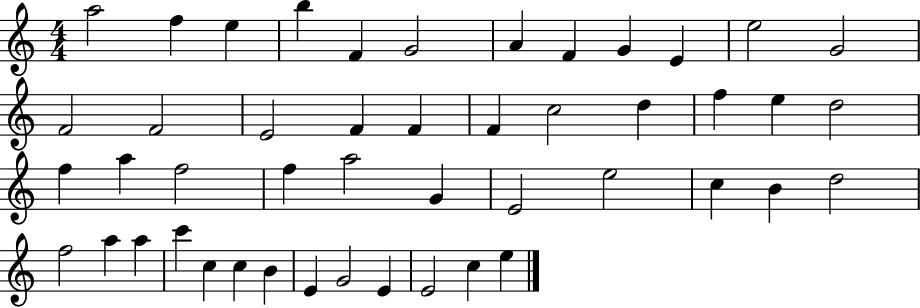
{
  \clef treble
  \numericTimeSignature
  \time 4/4
  \key c \major
  a''2 f''4 e''4 | b''4 f'4 g'2 | a'4 f'4 g'4 e'4 | e''2 g'2 | \break f'2 f'2 | e'2 f'4 f'4 | f'4 c''2 d''4 | f''4 e''4 d''2 | \break f''4 a''4 f''2 | f''4 a''2 g'4 | e'2 e''2 | c''4 b'4 d''2 | \break f''2 a''4 a''4 | c'''4 c''4 c''4 b'4 | e'4 g'2 e'4 | e'2 c''4 e''4 | \break \bar "|."
}